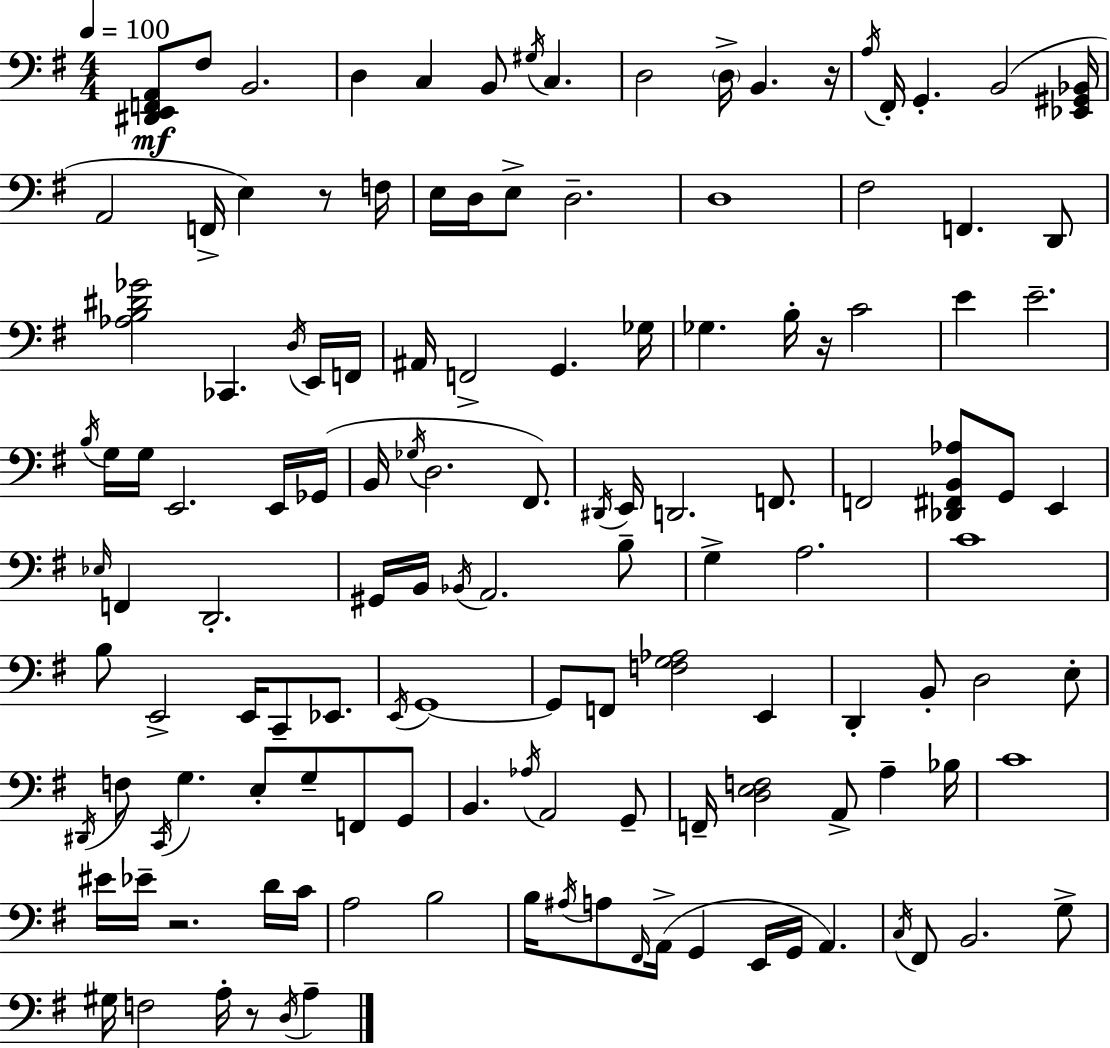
X:1
T:
M:4/4
L:1/8
Q:1/4=100
K:G clef=bass
!mf![^D,,E,,=F,,A,,] ^F, B,,6 | D,2 C,2 B,, {/^G,/2} C,3 | D,4 !accent!D,/2 B,,3 z/2 | {/A,/2} .F,,/2 .G,,3 (B,,4 [_E,,^G,,_B,,]/2 |
A,,4 !accent!=F,,/2 E,2) z =F,/2 | E,/2 D,/2 !accent!E, !tenuto!D,6 | D,8 | F,4 =F,,3 D,, |
[_A,B,^D_G]4 _C,,3 {/=D,/2} E,,/2 =F,,/2 | ^A,,/2 !accent!=F,,4 G,,3 _G,/2 | _G,3 .B,/2 z/2 C4 | E2 !tenuto!E6 |
{/B,/2} G,/2 G,/2 E,,6 E,,/2 (_G,,/2 | B,,/2 {/_G,/2} D,6 F,,3/2) | {/^D,,/2} E,,/2 =D,,6 =F,,3/2 | =F,,4 [_D,,^F,,B,,_A,] G,, E,,2 |
{_E,/2} =F,,2 .D,,6 | ^G,,/2 B,,/2 {/_B,,/2} A,,6 !tenuto!=B, | !accent!G,2 A,6 | C8 |
B, !accent!E,,4 E,,/2 !tenuto!C,, _E,,3/2 | {/E,,/2} G,,8- | G,, =F,, [=F,G,_A,]4 E,,2 | .D,,2 .B,, D,4 .E, |
{/^D,,/2} =F, {/C,,/2} G,3 .E, !tenuto!G, =F,, G,, | B,,3 {/_A,/2} =A,,4 !tenuto!G,, | !tenuto!=F,,/2 [D,E,=F,]4 !accent!A,, !tenuto!A,2 _B,/2 | C8 |
^E/2 !tenuto!_E/2 z6 D/2 C/2 | A,4 B,4 | B,/2 {/^A,/2} =A, {F,,/2} (!accent!=A,,/2 G,,2 E,,/2 G,,/2 =A,,3) | {/C,/2} F,, B,,6 !accent!G, |
^G,/2 =F,4 .A,/2 z {/D,/2} !tenuto!A,2 |]